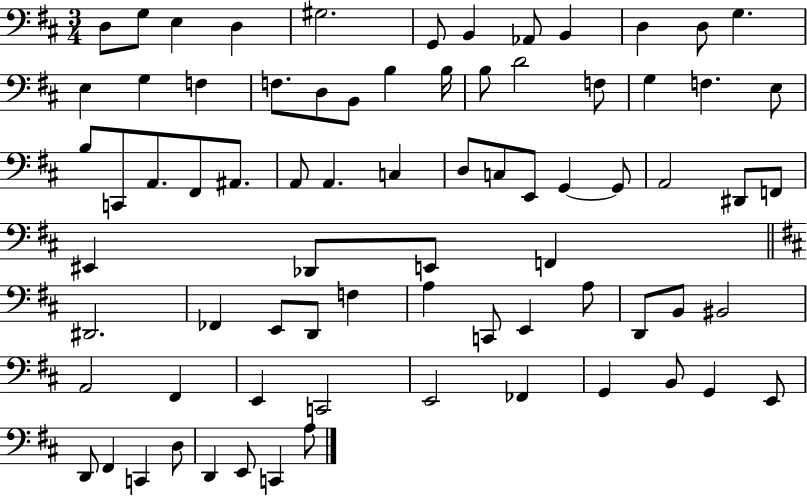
X:1
T:
M:3/4
L:1/8
K:D clef=bass
D, G, E,2 D,2 | ^G,6 | G,, B,,2 _A,, B,,2 | D,2 D, G,3 |
E,2 G,2 =F,2 | =F,3/2 D, B,, B,2 B,/2 | B, D4 =F, | G,2 =F,3 E, |
B, =C,, A,,3/2 F,, ^A,,3/2 | A,, A,,3 =C,2 | D, =C, E,, G,,2- G,, | A,,4 ^D,, =F,, |
^E,,2 _D,, =E,, =F,,2 ||
K:D clef=bass
^D,,6 | _F,,2 E,, D,, =F,2 | A,2 =C,, E,,2 A, | D,, B,, ^B,,4 |
A,,4 F,,2 | E,,2 =C,,4 | E,,4 _F,,2 | G,,2 B,, G,,2 E,, |
D,, F,,2 =C,,2 D, | D,,2 E,, =C,,2 A, |]